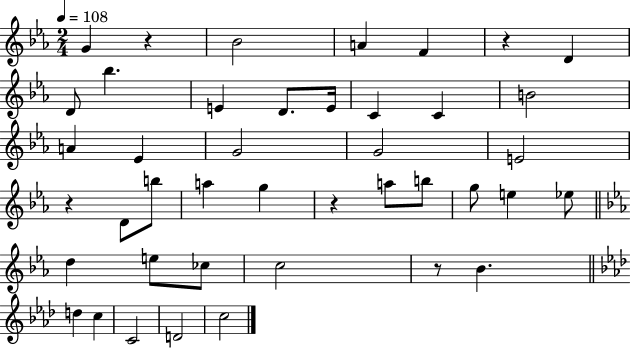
G4/q R/q Bb4/h A4/q F4/q R/q D4/q D4/e Bb5/q. E4/q D4/e. E4/s C4/q C4/q B4/h A4/q Eb4/q G4/h G4/h E4/h R/q D4/e B5/e A5/q G5/q R/q A5/e B5/e G5/e E5/q Eb5/e D5/q E5/e Cb5/e C5/h R/e Bb4/q. D5/q C5/q C4/h D4/h C5/h